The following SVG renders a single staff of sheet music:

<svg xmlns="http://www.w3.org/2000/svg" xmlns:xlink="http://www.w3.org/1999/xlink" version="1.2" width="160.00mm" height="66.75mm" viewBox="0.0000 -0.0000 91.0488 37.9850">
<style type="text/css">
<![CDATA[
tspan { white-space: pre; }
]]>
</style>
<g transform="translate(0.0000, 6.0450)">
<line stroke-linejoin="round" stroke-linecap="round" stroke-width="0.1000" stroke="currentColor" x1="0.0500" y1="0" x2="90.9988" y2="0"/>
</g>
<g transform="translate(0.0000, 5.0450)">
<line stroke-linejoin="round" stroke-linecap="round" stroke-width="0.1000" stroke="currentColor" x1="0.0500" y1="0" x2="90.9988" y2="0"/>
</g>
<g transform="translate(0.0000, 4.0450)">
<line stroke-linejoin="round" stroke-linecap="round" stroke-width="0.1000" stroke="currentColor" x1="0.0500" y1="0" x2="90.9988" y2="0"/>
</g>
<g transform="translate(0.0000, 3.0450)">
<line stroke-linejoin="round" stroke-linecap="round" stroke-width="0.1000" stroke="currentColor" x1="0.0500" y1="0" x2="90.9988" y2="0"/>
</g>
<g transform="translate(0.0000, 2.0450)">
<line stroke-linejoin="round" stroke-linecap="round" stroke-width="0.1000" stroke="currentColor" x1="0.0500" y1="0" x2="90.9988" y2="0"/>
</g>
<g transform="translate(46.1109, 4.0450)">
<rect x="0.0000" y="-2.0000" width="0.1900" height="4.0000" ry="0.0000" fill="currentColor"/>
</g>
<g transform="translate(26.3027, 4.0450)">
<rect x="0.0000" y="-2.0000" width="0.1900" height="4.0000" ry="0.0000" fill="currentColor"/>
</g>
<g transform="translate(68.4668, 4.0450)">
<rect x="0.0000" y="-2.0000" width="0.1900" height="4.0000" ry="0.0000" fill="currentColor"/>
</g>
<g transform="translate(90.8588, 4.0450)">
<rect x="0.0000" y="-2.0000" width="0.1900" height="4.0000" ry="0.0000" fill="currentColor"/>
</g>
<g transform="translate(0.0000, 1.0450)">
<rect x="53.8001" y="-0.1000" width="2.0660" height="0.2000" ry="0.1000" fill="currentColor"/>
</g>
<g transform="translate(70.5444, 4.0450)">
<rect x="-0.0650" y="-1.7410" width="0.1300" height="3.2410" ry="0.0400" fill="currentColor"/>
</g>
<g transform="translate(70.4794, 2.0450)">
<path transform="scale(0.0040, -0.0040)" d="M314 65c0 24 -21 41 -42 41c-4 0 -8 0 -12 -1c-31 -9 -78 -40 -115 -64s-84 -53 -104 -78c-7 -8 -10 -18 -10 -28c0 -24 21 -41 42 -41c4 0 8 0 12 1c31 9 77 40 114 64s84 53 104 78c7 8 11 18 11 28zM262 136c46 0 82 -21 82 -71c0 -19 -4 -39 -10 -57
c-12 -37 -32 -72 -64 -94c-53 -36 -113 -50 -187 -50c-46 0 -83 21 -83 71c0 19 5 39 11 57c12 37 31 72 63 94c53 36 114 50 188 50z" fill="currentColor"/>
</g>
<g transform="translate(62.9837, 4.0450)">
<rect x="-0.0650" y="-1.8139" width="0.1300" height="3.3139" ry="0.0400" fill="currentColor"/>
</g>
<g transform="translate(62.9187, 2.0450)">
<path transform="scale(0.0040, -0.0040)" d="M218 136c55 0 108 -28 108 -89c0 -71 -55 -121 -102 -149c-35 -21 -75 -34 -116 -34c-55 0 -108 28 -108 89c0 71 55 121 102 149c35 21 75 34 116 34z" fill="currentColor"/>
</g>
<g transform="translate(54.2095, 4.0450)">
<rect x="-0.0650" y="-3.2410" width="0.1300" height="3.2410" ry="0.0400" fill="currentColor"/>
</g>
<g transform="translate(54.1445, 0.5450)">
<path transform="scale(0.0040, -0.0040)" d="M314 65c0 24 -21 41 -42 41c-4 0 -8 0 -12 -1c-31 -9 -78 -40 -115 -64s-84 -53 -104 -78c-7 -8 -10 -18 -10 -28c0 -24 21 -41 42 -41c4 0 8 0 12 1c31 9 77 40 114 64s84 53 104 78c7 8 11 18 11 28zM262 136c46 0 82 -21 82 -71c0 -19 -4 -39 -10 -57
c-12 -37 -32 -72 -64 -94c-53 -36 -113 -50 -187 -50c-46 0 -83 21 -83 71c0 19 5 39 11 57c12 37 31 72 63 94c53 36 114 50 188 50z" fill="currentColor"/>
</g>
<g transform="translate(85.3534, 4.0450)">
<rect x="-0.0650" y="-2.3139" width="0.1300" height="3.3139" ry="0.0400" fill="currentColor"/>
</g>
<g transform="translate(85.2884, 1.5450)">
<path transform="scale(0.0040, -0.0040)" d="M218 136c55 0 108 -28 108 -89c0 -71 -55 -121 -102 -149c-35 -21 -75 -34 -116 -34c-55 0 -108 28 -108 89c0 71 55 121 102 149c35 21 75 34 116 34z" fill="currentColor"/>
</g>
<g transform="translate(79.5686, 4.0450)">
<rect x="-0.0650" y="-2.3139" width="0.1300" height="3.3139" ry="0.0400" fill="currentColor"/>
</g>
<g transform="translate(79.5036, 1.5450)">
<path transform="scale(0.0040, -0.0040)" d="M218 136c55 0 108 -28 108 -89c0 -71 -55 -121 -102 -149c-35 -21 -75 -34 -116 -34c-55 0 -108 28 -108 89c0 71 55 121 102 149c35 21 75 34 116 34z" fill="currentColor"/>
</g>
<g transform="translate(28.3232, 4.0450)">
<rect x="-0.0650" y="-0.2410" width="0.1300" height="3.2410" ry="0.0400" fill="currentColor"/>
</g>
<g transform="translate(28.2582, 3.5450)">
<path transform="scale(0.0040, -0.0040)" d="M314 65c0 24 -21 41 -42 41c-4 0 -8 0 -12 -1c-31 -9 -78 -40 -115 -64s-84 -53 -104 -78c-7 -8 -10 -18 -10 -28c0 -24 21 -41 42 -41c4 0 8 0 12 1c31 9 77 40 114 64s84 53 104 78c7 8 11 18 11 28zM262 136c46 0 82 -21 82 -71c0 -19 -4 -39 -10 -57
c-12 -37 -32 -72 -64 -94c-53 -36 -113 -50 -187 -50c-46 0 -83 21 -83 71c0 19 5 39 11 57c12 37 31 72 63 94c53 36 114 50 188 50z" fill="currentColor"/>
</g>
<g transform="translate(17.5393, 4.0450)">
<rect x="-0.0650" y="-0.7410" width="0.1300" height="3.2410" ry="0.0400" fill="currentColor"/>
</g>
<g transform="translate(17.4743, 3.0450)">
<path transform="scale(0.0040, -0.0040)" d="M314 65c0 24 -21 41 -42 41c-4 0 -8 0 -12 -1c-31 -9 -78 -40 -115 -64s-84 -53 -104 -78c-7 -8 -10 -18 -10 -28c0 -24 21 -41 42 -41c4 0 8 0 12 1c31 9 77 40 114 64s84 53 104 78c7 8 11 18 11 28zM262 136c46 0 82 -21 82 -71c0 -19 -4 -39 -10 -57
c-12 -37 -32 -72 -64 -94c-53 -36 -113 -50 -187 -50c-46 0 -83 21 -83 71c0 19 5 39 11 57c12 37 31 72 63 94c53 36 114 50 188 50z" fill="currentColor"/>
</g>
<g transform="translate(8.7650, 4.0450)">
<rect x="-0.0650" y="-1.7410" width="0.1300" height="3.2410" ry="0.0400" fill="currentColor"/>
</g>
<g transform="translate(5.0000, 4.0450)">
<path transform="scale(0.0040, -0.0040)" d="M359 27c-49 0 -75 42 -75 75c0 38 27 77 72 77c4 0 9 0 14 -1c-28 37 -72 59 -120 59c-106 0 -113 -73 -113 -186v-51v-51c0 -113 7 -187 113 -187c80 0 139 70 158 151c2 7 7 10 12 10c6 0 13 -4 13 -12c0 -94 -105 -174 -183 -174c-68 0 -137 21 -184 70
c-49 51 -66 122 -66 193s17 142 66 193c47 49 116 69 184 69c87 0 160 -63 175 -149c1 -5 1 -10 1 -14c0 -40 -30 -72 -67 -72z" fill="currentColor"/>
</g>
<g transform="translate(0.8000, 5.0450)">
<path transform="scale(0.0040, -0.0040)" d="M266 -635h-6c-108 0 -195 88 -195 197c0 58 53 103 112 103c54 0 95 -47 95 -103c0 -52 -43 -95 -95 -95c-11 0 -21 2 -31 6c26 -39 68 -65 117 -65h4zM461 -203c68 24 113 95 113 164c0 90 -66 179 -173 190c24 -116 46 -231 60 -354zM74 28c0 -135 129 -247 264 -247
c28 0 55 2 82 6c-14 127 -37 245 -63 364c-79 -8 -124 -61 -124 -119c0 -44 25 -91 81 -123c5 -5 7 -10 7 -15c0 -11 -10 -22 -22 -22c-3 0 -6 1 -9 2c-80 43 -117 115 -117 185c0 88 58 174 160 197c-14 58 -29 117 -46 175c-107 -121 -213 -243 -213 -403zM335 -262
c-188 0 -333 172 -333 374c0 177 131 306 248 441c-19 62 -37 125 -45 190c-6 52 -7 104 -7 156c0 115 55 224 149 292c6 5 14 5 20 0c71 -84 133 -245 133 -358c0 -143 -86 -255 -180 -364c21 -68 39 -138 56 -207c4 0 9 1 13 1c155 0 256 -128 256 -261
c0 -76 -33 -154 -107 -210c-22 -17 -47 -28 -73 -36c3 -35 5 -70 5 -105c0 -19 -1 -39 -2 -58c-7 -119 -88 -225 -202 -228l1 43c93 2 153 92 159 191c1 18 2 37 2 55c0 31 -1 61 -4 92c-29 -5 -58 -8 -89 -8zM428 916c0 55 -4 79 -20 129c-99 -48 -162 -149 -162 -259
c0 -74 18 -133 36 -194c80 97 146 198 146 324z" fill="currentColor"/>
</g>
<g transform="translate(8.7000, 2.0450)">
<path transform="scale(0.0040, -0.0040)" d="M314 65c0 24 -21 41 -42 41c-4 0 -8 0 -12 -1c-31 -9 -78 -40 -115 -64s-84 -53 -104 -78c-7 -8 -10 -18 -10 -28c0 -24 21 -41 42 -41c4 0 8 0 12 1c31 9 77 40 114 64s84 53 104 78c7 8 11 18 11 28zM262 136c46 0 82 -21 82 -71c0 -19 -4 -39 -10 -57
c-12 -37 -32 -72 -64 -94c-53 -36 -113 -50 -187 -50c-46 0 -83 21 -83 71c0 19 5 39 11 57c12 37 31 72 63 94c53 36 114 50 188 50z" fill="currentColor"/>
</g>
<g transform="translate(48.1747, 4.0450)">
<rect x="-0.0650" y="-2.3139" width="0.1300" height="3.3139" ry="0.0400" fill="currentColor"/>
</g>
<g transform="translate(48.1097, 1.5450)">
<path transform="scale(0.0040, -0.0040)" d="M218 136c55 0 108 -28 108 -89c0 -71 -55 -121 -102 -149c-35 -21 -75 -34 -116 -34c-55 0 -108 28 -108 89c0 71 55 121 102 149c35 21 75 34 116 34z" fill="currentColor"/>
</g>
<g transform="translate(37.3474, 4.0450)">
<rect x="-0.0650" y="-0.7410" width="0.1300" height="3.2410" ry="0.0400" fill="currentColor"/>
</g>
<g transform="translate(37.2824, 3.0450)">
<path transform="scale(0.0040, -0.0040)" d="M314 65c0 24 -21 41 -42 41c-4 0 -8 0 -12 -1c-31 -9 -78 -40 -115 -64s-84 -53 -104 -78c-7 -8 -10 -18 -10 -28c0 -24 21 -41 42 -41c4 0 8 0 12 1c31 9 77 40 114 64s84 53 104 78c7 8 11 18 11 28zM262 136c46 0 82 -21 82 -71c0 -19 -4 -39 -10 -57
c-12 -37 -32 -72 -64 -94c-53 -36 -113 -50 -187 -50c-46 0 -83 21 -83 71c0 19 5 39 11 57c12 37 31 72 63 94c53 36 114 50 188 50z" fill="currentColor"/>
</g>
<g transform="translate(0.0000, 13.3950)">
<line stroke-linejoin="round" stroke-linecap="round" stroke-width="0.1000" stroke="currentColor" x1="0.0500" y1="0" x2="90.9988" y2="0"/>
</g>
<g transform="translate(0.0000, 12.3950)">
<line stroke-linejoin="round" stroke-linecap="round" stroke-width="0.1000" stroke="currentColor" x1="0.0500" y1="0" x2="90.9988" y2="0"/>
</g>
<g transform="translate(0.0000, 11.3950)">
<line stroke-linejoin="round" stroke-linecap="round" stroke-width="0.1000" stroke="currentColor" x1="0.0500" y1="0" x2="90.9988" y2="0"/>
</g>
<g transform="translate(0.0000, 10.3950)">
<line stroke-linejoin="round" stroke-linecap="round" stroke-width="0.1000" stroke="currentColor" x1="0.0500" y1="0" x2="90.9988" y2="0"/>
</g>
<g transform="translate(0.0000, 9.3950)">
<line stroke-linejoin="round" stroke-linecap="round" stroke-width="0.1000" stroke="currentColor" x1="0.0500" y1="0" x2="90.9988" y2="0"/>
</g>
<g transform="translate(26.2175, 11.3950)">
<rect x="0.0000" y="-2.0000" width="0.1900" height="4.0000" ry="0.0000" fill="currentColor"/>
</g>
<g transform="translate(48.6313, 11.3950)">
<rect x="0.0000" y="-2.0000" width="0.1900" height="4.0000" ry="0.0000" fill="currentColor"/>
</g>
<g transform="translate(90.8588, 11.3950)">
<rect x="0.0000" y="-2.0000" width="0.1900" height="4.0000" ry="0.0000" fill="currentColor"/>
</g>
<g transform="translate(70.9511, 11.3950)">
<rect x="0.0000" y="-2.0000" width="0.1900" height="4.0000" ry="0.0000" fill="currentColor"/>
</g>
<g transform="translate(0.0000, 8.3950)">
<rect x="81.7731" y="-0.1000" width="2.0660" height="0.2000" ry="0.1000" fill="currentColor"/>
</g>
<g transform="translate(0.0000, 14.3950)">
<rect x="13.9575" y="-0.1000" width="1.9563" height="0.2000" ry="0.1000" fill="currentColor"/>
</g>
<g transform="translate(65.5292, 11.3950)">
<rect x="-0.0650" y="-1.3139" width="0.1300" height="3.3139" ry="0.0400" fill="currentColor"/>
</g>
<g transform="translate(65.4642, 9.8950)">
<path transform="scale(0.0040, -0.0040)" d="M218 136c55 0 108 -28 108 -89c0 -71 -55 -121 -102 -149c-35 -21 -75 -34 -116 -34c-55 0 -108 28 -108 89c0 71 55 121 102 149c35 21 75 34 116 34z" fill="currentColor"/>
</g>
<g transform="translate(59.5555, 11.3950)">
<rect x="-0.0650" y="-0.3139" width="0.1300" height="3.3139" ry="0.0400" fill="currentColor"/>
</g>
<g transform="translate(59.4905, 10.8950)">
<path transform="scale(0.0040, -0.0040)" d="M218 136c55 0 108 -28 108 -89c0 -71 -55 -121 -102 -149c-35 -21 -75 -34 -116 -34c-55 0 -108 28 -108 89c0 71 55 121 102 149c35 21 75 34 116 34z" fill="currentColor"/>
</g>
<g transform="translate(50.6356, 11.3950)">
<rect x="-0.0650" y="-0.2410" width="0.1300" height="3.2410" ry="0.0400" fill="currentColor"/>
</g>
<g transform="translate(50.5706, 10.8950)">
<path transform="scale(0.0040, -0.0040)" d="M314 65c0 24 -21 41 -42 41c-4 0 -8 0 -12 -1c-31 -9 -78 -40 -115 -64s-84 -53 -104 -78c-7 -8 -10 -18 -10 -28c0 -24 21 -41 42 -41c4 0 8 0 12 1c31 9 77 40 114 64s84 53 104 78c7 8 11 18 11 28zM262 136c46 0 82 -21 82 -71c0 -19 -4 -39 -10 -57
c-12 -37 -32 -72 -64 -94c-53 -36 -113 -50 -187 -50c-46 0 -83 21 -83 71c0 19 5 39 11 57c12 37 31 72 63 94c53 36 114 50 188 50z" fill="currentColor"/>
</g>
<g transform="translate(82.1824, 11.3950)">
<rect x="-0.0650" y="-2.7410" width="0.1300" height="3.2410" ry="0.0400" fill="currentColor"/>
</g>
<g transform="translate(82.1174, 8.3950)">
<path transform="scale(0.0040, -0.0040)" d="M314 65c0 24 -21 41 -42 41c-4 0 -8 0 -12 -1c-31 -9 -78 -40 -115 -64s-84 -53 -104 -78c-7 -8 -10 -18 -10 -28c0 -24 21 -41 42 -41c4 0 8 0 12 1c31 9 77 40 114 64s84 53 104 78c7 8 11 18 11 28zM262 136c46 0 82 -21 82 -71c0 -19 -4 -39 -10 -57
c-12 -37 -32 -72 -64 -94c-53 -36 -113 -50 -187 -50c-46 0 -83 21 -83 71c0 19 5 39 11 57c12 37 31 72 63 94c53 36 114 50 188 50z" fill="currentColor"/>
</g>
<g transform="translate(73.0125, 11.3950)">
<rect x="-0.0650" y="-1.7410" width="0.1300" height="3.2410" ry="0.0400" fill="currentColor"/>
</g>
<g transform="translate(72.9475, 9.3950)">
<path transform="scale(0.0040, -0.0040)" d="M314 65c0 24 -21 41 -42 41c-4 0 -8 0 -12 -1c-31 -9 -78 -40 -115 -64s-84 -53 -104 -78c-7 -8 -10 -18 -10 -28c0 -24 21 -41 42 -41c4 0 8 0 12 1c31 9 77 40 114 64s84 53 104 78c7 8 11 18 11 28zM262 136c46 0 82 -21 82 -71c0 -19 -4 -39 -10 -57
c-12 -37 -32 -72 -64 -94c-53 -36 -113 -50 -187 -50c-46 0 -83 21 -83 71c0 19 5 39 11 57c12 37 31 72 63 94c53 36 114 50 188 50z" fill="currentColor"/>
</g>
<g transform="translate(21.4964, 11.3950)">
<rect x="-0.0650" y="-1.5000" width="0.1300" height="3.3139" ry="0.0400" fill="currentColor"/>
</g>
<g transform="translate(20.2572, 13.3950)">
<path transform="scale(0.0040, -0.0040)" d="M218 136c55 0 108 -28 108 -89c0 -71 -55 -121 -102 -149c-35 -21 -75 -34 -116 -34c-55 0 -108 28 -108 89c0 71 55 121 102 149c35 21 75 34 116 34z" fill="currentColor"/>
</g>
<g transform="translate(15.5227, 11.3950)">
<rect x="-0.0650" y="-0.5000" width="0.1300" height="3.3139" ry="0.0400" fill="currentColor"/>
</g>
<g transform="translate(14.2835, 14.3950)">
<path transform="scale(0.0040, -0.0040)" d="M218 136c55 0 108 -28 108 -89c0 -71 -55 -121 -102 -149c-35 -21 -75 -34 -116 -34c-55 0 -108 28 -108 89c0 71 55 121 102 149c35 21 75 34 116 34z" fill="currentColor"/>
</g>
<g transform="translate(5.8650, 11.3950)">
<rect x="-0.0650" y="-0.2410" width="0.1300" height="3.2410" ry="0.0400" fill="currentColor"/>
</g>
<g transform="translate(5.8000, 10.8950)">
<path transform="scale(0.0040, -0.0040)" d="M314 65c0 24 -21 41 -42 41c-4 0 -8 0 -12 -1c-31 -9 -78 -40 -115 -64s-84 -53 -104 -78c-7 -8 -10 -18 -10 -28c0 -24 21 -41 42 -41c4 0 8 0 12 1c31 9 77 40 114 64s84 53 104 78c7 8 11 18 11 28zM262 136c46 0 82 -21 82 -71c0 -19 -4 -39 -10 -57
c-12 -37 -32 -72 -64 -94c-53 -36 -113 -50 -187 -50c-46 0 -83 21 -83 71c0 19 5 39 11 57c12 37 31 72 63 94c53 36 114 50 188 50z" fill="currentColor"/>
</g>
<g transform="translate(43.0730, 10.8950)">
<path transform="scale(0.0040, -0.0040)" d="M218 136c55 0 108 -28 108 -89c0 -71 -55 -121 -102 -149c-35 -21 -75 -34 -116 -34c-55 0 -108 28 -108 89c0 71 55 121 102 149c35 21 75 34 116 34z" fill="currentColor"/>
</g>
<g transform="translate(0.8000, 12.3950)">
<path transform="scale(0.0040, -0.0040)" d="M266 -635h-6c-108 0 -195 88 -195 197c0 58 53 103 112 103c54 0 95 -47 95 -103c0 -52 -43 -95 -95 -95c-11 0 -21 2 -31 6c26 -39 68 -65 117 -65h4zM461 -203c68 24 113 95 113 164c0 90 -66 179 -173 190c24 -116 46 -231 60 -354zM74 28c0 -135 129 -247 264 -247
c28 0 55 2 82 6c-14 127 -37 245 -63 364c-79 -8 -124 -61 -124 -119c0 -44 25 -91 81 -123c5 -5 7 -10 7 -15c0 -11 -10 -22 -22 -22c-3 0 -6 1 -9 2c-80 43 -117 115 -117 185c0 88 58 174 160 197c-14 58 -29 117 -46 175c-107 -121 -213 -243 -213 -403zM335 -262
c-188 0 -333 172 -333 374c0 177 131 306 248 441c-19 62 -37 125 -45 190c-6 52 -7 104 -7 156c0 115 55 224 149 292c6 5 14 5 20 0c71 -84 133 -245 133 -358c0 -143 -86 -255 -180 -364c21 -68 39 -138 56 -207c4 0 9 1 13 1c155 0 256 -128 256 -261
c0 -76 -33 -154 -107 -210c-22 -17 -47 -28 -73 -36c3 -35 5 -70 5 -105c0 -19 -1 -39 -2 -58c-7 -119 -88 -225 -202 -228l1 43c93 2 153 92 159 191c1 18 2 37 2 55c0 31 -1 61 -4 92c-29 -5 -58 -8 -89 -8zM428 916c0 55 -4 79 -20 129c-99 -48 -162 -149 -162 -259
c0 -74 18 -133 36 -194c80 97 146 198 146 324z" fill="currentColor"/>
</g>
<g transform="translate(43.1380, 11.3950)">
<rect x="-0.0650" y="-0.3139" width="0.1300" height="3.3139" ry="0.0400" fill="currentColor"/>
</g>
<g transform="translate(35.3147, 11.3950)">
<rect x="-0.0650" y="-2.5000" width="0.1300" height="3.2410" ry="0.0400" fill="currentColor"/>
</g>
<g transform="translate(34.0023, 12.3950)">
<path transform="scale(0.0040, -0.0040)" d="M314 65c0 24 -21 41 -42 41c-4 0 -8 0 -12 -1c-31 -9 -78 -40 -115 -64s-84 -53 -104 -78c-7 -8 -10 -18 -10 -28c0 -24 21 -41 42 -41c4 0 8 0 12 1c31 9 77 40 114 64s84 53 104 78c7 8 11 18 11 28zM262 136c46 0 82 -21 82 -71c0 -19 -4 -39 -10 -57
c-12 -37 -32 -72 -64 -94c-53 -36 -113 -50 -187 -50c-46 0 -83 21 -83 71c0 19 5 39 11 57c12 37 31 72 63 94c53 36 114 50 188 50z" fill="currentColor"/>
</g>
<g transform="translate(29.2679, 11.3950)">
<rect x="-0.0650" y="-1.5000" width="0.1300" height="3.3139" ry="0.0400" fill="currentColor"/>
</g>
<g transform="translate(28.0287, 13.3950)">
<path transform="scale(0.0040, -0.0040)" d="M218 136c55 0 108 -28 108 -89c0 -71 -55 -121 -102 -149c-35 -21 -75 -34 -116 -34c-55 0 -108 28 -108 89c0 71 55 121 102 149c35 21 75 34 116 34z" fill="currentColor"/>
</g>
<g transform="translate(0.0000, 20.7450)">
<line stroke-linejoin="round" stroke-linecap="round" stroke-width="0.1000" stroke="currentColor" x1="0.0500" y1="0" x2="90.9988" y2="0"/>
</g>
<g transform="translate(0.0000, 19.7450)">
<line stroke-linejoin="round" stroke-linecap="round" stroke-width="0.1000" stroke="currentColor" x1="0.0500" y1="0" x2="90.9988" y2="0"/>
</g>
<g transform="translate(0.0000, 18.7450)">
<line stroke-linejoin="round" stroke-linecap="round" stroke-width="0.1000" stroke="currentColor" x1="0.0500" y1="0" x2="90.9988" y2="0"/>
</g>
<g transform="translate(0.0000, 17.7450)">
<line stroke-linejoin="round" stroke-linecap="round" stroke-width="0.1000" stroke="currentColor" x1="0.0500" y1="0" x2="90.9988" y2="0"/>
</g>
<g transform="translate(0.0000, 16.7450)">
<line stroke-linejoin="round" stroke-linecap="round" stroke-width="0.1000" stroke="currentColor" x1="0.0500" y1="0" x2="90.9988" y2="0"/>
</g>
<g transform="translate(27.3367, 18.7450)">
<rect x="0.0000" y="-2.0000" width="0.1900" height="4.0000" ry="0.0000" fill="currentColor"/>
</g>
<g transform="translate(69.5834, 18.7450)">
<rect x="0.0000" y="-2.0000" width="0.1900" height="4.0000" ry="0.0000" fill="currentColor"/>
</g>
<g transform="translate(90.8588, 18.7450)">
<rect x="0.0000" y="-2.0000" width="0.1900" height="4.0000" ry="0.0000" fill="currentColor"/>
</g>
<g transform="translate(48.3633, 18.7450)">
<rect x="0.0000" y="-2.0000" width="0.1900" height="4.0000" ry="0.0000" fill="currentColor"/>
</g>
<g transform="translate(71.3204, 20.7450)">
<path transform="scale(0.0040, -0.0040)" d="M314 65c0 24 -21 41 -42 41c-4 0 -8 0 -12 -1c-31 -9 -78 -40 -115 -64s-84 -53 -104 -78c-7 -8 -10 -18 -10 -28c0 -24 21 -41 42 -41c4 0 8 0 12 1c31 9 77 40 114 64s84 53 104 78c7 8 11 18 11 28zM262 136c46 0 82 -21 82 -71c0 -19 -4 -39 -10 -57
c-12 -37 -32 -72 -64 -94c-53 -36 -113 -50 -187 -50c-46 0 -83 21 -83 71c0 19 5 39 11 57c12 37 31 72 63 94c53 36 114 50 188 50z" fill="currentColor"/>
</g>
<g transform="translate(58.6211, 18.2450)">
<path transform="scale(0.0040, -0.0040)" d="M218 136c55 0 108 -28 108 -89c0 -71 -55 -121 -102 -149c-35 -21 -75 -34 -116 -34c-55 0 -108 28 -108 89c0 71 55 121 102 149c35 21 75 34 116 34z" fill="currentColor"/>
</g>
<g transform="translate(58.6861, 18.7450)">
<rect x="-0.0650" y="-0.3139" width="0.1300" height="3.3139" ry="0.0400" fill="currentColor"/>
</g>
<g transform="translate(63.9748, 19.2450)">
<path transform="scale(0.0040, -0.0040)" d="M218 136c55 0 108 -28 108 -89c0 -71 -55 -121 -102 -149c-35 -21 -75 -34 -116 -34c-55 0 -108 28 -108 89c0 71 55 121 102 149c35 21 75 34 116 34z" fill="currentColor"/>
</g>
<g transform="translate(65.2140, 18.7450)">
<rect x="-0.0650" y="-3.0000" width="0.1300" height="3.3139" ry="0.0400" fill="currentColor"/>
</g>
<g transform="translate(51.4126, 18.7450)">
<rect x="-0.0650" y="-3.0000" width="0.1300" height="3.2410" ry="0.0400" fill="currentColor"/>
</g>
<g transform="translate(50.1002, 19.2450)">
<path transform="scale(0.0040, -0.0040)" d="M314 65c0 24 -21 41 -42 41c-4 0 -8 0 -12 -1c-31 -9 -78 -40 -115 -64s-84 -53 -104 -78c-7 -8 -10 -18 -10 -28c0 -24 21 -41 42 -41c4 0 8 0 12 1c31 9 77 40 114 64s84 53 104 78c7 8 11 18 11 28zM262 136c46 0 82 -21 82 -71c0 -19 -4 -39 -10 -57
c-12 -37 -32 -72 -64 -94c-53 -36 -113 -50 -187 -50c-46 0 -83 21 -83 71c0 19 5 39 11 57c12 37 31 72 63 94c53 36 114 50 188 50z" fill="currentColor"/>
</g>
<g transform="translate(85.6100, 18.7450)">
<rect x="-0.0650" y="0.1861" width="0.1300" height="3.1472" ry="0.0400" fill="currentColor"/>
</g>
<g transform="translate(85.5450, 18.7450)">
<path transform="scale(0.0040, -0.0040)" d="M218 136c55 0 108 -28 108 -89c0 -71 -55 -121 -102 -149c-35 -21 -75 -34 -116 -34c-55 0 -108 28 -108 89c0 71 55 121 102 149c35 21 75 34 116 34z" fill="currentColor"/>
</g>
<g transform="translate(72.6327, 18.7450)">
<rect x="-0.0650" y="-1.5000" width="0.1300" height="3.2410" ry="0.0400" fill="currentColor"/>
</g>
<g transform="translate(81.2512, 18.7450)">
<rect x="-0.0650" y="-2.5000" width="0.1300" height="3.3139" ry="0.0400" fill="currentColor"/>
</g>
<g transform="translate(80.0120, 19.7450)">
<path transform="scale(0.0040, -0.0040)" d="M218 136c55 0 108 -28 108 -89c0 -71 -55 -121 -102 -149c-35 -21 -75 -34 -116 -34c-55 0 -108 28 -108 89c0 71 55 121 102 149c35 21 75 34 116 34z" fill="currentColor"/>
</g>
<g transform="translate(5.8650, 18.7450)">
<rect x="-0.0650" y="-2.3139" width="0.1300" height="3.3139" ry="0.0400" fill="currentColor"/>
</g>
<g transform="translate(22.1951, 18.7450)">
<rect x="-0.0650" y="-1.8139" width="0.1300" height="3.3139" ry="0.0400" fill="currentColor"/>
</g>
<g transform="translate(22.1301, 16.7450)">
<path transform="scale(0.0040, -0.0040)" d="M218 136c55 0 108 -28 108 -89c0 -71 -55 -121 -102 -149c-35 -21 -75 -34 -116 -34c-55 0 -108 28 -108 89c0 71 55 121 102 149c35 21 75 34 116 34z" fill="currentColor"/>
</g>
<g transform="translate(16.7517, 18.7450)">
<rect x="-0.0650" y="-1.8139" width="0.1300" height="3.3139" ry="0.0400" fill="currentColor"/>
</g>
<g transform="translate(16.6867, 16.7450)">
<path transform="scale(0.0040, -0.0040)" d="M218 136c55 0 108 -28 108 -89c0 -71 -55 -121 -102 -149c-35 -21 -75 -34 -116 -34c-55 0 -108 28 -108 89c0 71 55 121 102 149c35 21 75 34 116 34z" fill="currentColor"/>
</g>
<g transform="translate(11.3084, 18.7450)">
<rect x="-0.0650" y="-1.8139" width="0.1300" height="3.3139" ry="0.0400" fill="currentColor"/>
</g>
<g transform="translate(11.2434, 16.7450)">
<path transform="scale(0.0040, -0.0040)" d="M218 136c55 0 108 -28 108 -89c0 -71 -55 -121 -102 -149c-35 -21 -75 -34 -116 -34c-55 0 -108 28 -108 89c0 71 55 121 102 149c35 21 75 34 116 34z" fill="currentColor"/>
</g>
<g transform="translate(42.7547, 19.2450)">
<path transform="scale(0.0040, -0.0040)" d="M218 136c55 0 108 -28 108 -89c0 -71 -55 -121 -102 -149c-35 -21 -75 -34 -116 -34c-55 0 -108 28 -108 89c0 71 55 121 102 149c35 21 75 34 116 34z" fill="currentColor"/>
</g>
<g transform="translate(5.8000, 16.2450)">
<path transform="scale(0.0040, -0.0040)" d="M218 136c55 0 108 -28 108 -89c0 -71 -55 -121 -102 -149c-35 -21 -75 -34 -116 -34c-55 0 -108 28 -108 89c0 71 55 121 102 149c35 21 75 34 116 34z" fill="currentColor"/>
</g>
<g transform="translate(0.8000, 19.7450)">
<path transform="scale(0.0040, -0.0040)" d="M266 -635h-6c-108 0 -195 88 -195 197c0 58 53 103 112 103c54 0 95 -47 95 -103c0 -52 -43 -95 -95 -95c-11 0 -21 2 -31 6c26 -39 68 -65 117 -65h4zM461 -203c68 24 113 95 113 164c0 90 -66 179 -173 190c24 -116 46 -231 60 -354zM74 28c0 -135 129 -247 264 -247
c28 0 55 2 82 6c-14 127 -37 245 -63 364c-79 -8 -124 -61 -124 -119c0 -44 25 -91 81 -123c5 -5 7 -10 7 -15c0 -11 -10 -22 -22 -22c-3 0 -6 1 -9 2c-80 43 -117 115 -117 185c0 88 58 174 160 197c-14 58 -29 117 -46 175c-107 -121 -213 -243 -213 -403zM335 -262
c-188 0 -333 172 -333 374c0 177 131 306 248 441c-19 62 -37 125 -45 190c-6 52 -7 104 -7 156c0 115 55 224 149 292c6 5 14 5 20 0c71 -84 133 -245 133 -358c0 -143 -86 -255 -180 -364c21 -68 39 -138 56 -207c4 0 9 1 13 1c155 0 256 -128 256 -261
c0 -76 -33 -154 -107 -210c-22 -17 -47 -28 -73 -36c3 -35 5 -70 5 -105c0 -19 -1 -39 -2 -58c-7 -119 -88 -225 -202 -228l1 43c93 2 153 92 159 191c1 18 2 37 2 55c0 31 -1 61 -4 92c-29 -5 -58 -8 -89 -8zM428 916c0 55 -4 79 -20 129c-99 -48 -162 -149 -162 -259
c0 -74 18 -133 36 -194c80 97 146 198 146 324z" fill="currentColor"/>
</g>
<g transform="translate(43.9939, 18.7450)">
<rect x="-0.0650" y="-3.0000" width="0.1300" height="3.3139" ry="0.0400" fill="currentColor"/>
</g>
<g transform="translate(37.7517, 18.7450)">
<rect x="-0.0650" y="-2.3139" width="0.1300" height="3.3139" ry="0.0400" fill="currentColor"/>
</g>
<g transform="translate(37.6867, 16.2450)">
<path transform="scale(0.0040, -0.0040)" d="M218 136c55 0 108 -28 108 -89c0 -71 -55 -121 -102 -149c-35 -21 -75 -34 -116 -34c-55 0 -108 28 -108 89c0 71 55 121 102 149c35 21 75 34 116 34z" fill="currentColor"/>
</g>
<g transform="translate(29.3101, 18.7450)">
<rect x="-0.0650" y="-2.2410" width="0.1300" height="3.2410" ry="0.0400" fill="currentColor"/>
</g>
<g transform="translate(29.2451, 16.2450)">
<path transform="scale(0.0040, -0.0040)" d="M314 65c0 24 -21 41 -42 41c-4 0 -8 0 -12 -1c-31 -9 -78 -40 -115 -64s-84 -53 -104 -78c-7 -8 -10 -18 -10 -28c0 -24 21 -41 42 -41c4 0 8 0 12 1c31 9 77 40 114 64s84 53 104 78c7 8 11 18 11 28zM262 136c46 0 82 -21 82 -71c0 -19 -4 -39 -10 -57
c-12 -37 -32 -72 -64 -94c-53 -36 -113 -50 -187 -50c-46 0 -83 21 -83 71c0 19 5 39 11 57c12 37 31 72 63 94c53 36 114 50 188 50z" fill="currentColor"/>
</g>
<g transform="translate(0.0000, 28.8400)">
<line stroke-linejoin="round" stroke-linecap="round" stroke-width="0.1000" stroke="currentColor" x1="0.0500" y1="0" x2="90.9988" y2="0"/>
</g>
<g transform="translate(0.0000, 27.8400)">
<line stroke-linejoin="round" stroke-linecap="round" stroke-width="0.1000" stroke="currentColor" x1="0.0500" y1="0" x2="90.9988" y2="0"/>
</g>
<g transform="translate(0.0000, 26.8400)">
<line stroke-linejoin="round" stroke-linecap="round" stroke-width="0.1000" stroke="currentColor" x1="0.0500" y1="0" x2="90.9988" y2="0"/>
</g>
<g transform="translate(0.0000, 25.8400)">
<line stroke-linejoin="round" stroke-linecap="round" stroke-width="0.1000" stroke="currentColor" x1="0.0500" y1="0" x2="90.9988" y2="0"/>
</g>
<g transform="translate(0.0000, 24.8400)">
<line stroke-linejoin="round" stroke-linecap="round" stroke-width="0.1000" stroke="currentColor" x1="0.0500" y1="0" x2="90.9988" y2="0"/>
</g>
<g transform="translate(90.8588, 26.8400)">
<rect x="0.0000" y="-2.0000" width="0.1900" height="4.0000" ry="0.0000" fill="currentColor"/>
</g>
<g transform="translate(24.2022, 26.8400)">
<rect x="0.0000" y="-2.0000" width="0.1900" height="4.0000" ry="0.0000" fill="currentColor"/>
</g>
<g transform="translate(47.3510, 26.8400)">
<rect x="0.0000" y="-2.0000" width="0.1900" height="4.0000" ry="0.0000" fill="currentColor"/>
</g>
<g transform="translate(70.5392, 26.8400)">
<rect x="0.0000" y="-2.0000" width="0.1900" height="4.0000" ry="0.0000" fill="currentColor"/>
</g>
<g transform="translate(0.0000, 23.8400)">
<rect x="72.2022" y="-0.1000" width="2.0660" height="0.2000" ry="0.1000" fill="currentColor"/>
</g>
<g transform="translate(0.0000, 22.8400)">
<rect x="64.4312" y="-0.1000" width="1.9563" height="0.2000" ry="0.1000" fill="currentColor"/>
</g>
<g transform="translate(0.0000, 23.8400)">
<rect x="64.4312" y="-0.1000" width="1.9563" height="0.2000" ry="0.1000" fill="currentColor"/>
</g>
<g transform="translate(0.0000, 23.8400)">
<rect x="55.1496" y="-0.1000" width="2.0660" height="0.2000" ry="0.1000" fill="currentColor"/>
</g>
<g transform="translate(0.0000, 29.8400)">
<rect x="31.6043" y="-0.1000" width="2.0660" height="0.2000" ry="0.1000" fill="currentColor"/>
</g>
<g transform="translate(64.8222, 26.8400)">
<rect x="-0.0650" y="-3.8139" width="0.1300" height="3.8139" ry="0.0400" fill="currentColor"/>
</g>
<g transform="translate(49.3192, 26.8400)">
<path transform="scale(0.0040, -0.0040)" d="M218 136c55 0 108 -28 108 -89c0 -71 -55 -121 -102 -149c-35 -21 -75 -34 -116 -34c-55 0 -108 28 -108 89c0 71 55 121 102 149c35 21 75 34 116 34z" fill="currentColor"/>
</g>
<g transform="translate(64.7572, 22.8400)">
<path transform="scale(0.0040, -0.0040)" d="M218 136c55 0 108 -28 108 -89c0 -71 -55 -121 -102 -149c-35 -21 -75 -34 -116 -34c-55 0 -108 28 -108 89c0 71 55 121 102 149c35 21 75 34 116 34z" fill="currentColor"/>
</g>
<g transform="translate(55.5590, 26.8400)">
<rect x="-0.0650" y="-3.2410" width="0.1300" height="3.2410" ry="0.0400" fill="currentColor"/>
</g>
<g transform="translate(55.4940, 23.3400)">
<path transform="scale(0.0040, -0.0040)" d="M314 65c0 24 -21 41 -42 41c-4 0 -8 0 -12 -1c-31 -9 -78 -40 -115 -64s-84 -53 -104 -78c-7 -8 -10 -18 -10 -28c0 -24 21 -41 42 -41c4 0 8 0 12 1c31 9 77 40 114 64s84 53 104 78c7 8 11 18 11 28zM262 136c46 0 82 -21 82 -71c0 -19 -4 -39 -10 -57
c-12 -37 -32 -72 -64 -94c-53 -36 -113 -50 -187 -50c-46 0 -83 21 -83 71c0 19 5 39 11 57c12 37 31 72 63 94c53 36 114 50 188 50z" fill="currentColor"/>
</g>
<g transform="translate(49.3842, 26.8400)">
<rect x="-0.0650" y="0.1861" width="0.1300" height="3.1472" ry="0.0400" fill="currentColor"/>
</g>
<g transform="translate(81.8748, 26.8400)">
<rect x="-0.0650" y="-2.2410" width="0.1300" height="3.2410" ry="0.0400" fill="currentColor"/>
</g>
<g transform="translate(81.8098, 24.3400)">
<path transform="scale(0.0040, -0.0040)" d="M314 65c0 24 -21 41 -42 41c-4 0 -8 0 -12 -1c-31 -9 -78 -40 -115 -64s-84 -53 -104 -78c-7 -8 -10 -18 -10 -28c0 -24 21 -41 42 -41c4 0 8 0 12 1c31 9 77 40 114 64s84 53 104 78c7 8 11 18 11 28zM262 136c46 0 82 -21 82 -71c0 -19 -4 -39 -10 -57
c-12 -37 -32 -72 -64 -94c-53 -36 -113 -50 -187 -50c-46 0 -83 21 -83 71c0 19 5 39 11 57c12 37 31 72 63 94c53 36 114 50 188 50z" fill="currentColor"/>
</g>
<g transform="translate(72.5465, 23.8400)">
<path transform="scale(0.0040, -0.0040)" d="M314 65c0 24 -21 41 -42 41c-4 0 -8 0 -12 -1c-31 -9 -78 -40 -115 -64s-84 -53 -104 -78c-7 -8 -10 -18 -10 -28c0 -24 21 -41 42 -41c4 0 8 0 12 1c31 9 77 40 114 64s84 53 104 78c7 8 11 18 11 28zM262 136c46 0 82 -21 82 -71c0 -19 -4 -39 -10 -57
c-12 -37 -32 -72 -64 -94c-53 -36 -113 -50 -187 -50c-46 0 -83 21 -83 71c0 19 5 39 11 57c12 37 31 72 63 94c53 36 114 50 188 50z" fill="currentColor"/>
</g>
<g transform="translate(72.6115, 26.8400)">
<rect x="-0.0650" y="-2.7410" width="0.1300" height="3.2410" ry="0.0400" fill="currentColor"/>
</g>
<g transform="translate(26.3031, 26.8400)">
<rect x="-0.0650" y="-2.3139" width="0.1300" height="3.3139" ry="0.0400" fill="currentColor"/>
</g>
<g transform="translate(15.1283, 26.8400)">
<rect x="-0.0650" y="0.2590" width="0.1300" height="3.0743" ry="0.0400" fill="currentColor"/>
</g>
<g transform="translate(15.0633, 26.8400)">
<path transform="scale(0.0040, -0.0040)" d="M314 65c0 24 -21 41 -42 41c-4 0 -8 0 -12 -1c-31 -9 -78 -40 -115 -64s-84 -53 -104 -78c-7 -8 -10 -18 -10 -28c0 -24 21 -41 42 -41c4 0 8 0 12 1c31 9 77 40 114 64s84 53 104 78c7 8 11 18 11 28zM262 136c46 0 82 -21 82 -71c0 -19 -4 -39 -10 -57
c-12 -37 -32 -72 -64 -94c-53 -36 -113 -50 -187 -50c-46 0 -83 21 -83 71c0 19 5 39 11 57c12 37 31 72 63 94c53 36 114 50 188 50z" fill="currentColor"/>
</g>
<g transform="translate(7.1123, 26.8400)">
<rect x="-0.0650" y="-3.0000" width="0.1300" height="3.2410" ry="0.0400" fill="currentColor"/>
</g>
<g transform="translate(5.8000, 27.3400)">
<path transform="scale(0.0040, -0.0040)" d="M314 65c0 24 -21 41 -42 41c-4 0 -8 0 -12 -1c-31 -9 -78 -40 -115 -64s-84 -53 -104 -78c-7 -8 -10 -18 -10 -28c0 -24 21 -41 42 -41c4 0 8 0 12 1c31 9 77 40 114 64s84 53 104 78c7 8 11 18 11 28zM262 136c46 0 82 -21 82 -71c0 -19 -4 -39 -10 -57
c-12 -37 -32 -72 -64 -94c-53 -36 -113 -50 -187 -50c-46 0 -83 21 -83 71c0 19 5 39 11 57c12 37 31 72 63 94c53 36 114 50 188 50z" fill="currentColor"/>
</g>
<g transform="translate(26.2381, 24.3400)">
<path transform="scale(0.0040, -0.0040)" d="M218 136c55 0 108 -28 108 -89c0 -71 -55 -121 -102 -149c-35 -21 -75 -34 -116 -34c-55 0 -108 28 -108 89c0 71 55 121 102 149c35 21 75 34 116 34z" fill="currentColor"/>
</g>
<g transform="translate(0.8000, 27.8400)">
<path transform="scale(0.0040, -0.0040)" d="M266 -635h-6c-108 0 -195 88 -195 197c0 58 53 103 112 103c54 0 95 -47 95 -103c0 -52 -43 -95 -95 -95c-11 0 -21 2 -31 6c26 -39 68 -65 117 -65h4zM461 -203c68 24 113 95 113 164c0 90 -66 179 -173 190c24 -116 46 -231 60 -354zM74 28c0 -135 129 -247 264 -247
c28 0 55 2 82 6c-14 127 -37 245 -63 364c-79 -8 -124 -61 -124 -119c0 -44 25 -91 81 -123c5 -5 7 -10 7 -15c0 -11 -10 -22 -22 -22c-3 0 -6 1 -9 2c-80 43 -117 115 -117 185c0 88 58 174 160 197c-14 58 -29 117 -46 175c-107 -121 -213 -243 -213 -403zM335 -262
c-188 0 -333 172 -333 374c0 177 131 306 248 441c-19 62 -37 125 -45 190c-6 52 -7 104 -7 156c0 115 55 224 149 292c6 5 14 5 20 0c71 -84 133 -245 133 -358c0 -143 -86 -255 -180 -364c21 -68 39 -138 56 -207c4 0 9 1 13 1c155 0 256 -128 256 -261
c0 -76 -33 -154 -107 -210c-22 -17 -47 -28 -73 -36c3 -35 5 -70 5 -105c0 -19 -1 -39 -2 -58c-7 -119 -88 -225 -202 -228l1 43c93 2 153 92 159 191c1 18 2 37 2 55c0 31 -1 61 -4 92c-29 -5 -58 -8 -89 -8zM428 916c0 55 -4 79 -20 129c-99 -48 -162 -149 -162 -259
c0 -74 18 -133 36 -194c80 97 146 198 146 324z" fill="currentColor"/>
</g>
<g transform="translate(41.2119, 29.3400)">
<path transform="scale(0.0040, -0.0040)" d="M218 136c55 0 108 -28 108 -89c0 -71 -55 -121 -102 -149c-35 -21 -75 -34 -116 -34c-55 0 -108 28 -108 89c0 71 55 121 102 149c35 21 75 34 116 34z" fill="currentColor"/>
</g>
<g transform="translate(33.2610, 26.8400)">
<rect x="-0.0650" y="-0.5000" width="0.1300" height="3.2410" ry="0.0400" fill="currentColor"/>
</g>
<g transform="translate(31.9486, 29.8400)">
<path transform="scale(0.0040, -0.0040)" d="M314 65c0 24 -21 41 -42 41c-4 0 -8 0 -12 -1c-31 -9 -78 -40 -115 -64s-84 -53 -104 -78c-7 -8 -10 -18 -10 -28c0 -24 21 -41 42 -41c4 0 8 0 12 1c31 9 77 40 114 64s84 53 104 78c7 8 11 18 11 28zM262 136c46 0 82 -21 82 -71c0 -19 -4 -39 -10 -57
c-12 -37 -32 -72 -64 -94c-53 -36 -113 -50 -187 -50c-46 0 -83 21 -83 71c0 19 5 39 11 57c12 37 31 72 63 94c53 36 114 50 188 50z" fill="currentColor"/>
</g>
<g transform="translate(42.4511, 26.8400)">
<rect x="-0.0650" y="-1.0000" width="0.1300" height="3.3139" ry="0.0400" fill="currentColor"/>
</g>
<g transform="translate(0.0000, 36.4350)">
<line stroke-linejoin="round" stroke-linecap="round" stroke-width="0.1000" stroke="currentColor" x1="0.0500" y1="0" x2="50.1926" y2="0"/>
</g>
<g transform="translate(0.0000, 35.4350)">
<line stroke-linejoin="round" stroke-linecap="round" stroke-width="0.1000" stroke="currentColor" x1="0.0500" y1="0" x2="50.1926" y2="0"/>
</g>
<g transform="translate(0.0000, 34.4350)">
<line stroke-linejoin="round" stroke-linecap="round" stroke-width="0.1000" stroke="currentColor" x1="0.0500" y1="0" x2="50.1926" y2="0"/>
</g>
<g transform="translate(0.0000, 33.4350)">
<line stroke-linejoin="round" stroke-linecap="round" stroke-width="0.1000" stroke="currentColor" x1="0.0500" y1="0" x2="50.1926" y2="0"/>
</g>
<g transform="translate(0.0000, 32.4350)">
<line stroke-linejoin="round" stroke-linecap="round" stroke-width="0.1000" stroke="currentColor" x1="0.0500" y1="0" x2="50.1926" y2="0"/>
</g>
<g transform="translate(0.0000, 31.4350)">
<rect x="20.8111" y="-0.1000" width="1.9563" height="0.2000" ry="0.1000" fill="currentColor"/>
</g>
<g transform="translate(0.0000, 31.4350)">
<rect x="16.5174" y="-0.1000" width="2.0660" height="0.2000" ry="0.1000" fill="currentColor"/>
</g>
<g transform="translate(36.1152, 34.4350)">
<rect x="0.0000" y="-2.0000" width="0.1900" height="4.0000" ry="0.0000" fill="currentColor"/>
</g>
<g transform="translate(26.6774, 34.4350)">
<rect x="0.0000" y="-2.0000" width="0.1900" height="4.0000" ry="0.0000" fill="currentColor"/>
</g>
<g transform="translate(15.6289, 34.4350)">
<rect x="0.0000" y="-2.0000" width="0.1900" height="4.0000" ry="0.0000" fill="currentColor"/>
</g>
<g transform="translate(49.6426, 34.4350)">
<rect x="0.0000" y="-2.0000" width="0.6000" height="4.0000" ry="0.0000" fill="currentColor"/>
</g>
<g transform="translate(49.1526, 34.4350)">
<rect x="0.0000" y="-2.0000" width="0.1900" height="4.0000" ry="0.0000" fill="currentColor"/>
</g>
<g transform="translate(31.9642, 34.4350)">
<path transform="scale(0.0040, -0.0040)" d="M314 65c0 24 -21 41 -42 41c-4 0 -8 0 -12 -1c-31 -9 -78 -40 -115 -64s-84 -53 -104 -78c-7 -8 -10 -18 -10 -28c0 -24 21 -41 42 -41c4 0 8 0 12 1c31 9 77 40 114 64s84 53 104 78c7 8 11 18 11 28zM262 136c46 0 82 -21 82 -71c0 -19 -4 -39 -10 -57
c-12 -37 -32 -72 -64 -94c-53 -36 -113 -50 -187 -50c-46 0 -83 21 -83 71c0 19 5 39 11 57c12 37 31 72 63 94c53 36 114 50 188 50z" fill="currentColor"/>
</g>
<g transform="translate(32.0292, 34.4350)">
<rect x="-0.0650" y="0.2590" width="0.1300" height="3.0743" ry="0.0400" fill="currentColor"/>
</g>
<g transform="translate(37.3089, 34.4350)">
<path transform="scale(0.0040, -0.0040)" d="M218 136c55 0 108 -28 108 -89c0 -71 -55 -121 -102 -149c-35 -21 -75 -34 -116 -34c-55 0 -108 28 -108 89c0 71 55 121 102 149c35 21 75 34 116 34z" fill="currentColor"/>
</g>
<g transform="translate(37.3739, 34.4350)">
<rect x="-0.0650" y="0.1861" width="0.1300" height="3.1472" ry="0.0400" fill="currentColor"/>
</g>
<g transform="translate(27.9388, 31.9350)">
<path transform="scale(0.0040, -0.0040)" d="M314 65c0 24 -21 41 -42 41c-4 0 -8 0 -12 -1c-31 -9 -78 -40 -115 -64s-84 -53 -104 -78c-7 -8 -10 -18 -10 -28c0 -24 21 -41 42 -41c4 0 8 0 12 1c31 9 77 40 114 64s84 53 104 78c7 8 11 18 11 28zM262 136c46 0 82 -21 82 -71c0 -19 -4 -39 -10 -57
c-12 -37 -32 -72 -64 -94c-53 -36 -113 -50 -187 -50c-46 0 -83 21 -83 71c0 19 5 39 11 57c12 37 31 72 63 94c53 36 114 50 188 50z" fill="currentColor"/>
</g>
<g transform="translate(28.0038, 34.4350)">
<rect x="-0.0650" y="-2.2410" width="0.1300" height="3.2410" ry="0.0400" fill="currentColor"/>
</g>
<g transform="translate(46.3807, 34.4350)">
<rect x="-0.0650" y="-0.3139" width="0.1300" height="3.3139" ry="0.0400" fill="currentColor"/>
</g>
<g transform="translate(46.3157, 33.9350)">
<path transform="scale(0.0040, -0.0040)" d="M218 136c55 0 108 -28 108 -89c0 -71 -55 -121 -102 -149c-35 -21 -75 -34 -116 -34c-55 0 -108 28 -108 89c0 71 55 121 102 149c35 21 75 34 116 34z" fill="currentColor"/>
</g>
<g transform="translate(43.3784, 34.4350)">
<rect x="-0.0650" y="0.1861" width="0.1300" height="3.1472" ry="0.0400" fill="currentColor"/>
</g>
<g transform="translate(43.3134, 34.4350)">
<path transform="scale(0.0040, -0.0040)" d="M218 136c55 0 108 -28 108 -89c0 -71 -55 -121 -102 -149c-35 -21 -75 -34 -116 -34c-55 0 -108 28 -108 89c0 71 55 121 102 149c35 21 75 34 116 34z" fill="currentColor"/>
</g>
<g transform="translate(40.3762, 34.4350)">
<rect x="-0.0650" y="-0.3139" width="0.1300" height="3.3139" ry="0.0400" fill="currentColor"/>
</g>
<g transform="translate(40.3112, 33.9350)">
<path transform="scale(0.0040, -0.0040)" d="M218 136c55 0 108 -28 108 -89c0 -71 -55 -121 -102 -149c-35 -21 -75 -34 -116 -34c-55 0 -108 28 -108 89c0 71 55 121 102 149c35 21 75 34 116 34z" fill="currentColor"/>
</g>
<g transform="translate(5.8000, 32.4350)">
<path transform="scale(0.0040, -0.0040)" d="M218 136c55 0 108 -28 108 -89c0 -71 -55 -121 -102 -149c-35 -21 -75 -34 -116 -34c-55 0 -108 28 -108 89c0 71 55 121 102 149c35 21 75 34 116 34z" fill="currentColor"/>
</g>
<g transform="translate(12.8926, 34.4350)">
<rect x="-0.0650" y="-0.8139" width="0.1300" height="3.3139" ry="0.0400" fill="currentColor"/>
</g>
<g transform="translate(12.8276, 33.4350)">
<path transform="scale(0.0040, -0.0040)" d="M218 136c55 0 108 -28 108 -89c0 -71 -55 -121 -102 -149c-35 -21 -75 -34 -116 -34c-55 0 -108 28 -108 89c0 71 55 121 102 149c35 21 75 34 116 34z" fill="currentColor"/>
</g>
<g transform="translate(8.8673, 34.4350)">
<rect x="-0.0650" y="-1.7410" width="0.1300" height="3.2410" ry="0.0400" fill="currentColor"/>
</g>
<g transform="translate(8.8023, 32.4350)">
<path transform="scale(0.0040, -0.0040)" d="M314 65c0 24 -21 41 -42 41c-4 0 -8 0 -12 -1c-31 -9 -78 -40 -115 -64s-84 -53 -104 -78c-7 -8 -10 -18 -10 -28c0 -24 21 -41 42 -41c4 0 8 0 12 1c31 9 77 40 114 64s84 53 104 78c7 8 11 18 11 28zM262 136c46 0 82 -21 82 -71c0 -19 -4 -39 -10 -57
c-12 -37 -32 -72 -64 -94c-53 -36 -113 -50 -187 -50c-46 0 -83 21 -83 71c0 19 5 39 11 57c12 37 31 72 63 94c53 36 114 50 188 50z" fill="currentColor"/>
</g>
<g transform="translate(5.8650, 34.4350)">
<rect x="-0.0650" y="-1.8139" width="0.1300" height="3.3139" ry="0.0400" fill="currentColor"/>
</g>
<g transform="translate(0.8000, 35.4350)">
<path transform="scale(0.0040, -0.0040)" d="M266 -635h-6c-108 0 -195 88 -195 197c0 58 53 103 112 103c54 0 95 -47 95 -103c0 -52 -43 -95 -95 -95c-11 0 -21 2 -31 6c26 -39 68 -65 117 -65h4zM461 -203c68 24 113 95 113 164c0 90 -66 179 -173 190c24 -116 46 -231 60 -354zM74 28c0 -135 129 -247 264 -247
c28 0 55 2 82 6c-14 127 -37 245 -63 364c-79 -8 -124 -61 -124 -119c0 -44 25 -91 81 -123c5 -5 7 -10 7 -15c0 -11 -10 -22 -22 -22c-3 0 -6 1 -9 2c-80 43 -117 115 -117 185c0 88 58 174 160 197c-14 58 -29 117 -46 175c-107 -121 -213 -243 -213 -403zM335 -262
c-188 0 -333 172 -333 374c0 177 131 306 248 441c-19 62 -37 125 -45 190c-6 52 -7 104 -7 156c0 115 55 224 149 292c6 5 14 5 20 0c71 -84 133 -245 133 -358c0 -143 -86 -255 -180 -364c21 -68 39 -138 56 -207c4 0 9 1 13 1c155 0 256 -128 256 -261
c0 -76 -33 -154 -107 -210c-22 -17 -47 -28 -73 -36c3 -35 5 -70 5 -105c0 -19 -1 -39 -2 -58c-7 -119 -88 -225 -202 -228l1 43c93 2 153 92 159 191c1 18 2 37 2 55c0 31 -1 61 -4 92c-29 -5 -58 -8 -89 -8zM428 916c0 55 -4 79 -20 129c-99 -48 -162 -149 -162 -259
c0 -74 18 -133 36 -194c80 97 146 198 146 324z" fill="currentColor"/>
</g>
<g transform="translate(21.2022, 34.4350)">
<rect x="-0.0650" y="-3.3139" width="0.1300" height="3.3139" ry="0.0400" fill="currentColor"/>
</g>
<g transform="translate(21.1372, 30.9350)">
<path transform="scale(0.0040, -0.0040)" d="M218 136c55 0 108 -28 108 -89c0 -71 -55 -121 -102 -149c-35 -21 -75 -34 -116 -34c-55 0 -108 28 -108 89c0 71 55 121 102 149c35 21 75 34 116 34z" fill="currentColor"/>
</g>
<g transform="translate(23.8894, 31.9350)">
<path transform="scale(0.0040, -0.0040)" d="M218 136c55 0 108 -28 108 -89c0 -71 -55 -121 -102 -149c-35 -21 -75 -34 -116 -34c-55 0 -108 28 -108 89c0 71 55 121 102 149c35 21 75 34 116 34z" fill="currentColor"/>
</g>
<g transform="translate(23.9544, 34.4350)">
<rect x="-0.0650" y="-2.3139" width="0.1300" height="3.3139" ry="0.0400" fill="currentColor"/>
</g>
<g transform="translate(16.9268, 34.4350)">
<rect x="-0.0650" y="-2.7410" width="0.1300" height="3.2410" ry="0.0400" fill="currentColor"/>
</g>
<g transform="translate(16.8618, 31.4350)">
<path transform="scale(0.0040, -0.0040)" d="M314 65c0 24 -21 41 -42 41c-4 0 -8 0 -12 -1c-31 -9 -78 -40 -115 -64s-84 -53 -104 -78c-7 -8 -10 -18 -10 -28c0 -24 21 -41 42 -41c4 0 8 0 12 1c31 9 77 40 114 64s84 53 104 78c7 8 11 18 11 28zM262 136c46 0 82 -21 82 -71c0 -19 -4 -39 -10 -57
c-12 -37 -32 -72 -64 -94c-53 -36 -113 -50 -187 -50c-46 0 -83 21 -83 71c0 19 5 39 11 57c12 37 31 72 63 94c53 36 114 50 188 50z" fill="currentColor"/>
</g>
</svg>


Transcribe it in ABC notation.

X:1
T:
M:C
L:1/8
K:C
f4 d4 | c4 d4 | g2 b4 f2 | f4 g2 g2 |
c4 C2 E2 | E2 G4 c2 | c4 c2 e2 | f4 a4 |
g2 f2 f2 f2 | g4 g2 A2 | A4 c2 A2 | E4 G2 B2 |
A4 B4 | g2 C4 D2 | B2 b4 c'2 | a4 g4 |
f2 f4 d2 | a4 b2 g2 | g4 B4 | B2 c2 B2 c2 |]